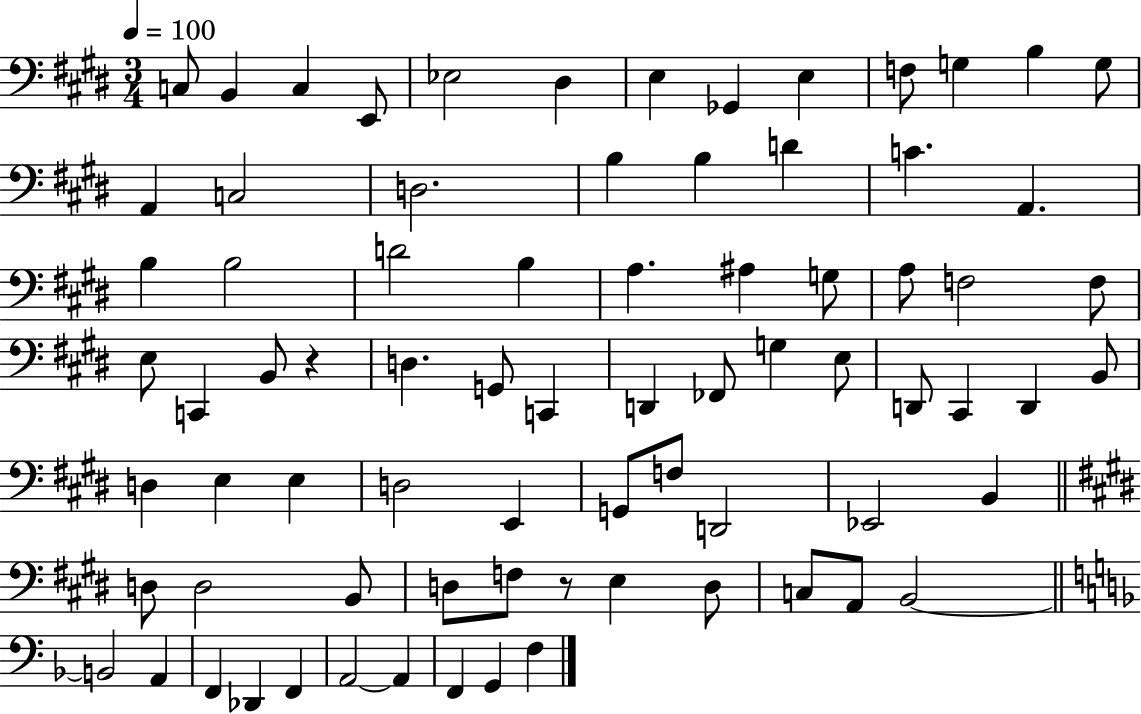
C3/e B2/q C3/q E2/e Eb3/h D#3/q E3/q Gb2/q E3/q F3/e G3/q B3/q G3/e A2/q C3/h D3/h. B3/q B3/q D4/q C4/q. A2/q. B3/q B3/h D4/h B3/q A3/q. A#3/q G3/e A3/e F3/h F3/e E3/e C2/q B2/e R/q D3/q. G2/e C2/q D2/q Fb2/e G3/q E3/e D2/e C#2/q D2/q B2/e D3/q E3/q E3/q D3/h E2/q G2/e F3/e D2/h Eb2/h B2/q D3/e D3/h B2/e D3/e F3/e R/e E3/q D3/e C3/e A2/e B2/h B2/h A2/q F2/q Db2/q F2/q A2/h A2/q F2/q G2/q F3/q